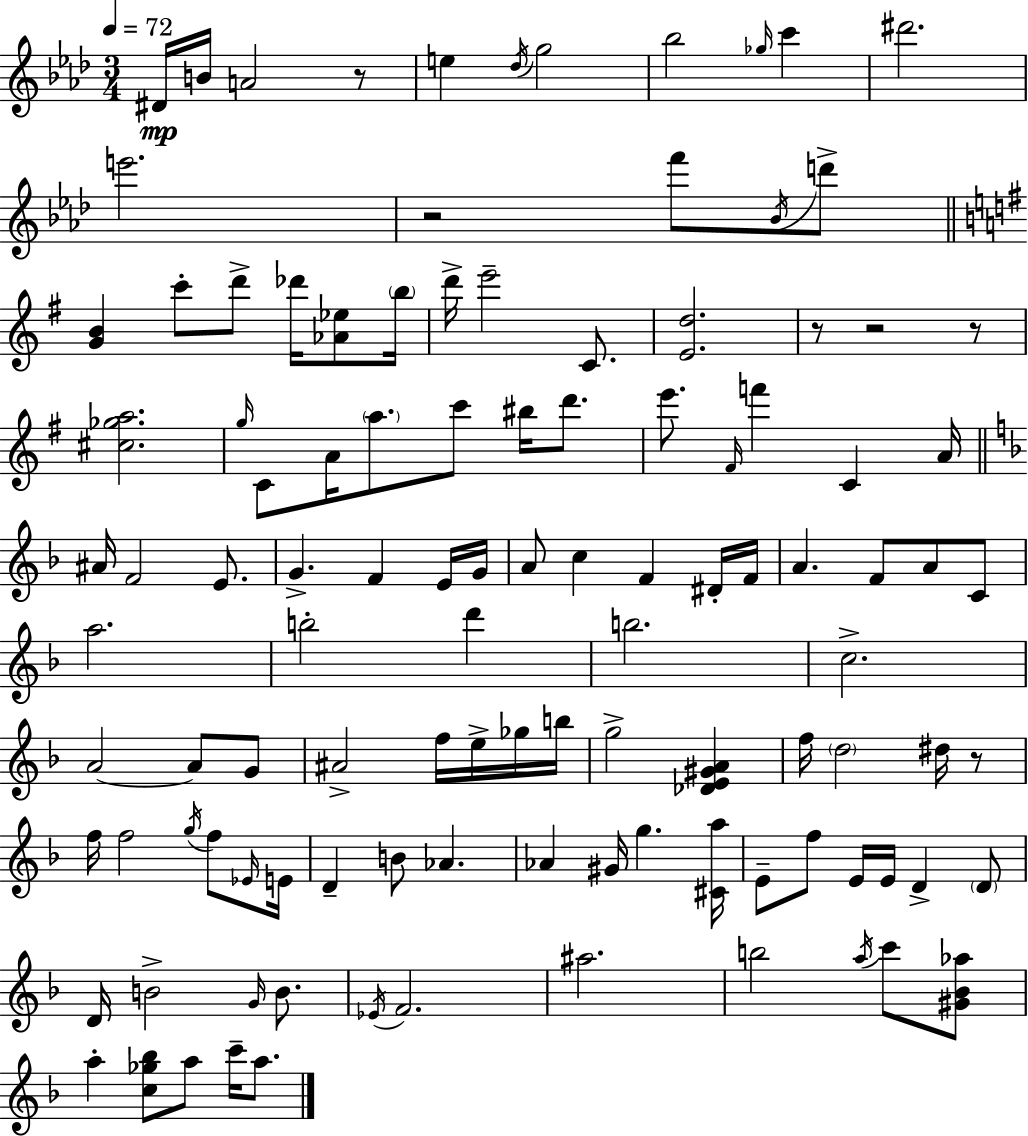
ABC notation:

X:1
T:
M:3/4
L:1/8
Q:1/4=72
K:Ab
!mp!^D/2 =B/2 =A4 z | =e2 {/d/2} g4 | b4 {_g/2} c'2 | ^d'6 |
=e'6 | z4 f' {/B/2} !accent!=d' ||
K:G
[GB]2 .c' !accent!d' _d'/2 [_A_e] b/2 | !accent!d'/2 !tenuto!e'4 C3/2 | [Ed]6 | z z4 z |
[^c_ga]6 | {g/2} C A/2 a3/2 c' ^b/2 d'3/2 | e'3/2 {F/2} =f'2 C2 A/2 ||
K:F
^A/2 F4 E3/2 | !accent!G3 F2 E/2 G/2 | A c2 F2 .^D/2 F/2 | A3 F A C |
a6 | .=b4 d'2 | =b6 | !accent!c6 |
A4- A G | !accent!^A4 f/2 !accent!e/2 _g/2 =b/2 | !accent!g4 [_DE^GA]2 | f/2 d4 ^d/2 z |
f/2 f4 {/g/2} f {_E/2} =E/2 | !tenuto!D2 =B _A3 | _A2 ^G/2 =g3 [^C=a]/2 | !tenuto!E f E/2 E/2 !accent!D2 D |
D/2 !accent!=B4 {G/2} =B3/2 | {/_E/2} F6 | ^a6 | =b4 {/a/2} c' [^G_B_a] |
.a2 [c_gb] a !tenuto!c'/2 a3/2 |]